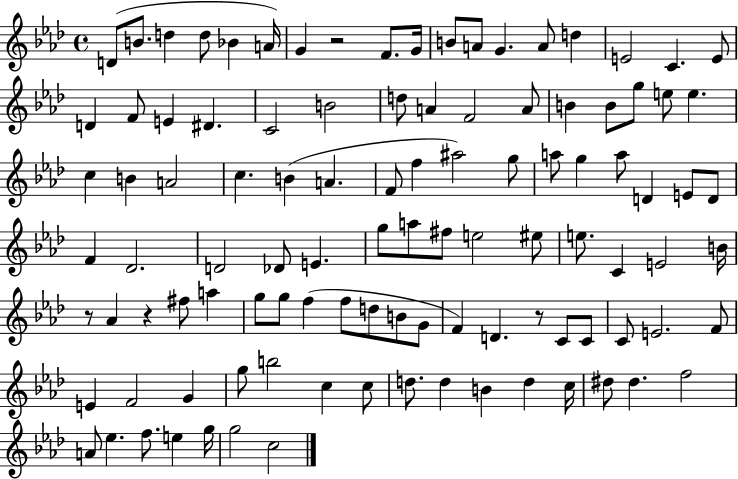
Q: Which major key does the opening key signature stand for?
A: Ab major